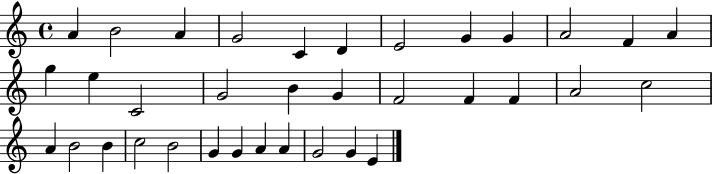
X:1
T:
M:C
L:1/8
K:C
A2 B4 A2 | G4 C2 D2 | E4 G2 G2 | A4 F2 A2 |
g2 e2 C4 | G4 B2 G2 | F4 F2 F2 | A4 c4 |
A2 B4 B2 | c4 B4 | G2 G2 A2 A2 | G4 G2 E2 |]